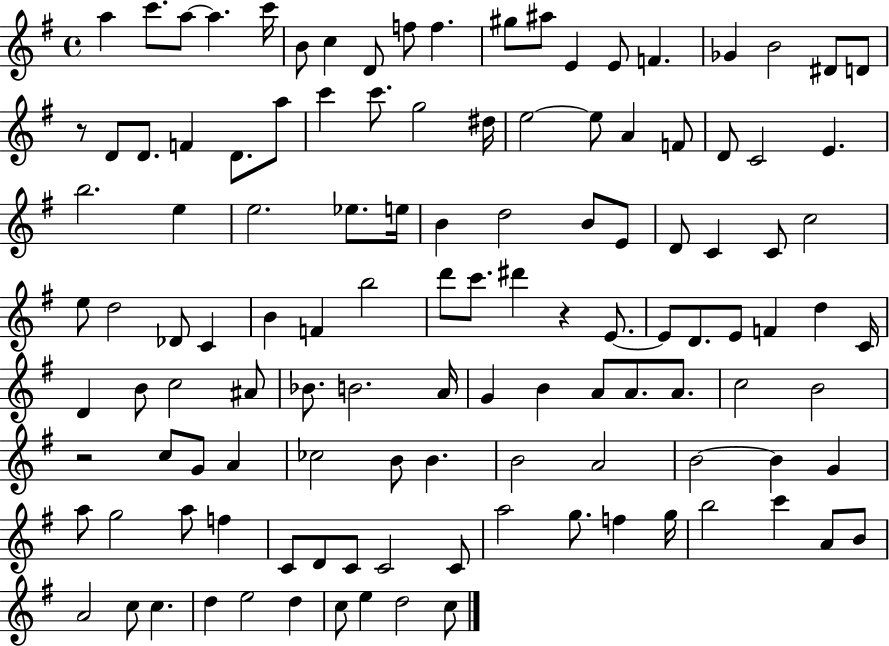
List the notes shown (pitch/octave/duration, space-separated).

A5/q C6/e. A5/e A5/q. C6/s B4/e C5/q D4/e F5/e F5/q. G#5/e A#5/e E4/q E4/e F4/q. Gb4/q B4/h D#4/e D4/e R/e D4/e D4/e. F4/q D4/e. A5/e C6/q C6/e. G5/h D#5/s E5/h E5/e A4/q F4/e D4/e C4/h E4/q. B5/h. E5/q E5/h. Eb5/e. E5/s B4/q D5/h B4/e E4/e D4/e C4/q C4/e C5/h E5/e D5/h Db4/e C4/q B4/q F4/q B5/h D6/e C6/e. D#6/q R/q E4/e. E4/e D4/e. E4/e F4/q D5/q C4/s D4/q B4/e C5/h A#4/e Bb4/e. B4/h. A4/s G4/q B4/q A4/e A4/e. A4/e. C5/h B4/h R/h C5/e G4/e A4/q Cb5/h B4/e B4/q. B4/h A4/h B4/h B4/q G4/q A5/e G5/h A5/e F5/q C4/e D4/e C4/e C4/h C4/e A5/h G5/e. F5/q G5/s B5/h C6/q A4/e B4/e A4/h C5/e C5/q. D5/q E5/h D5/q C5/e E5/q D5/h C5/e